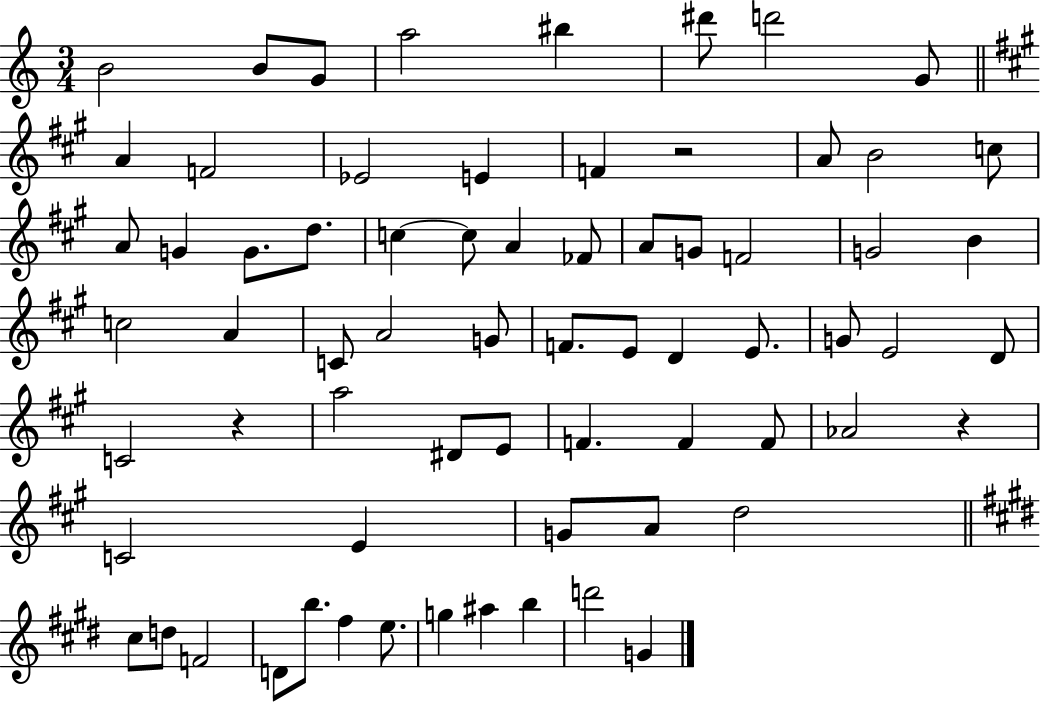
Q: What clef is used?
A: treble